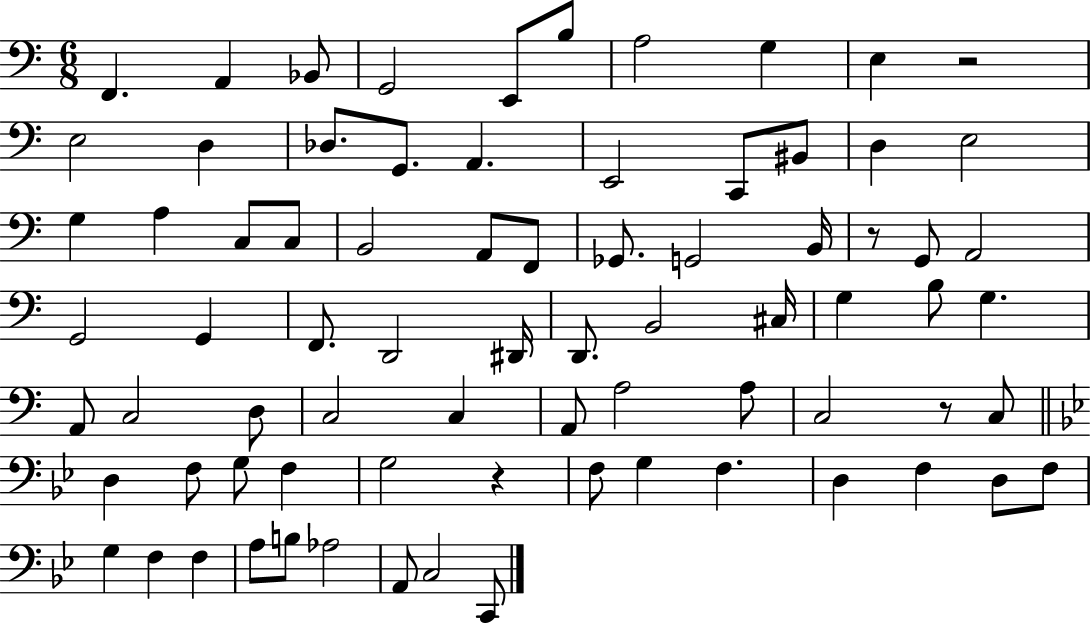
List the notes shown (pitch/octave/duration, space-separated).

F2/q. A2/q Bb2/e G2/h E2/e B3/e A3/h G3/q E3/q R/h E3/h D3/q Db3/e. G2/e. A2/q. E2/h C2/e B#2/e D3/q E3/h G3/q A3/q C3/e C3/e B2/h A2/e F2/e Gb2/e. G2/h B2/s R/e G2/e A2/h G2/h G2/q F2/e. D2/h D#2/s D2/e. B2/h C#3/s G3/q B3/e G3/q. A2/e C3/h D3/e C3/h C3/q A2/e A3/h A3/e C3/h R/e C3/e D3/q F3/e G3/e F3/q G3/h R/q F3/e G3/q F3/q. D3/q F3/q D3/e F3/e G3/q F3/q F3/q A3/e B3/e Ab3/h A2/e C3/h C2/e